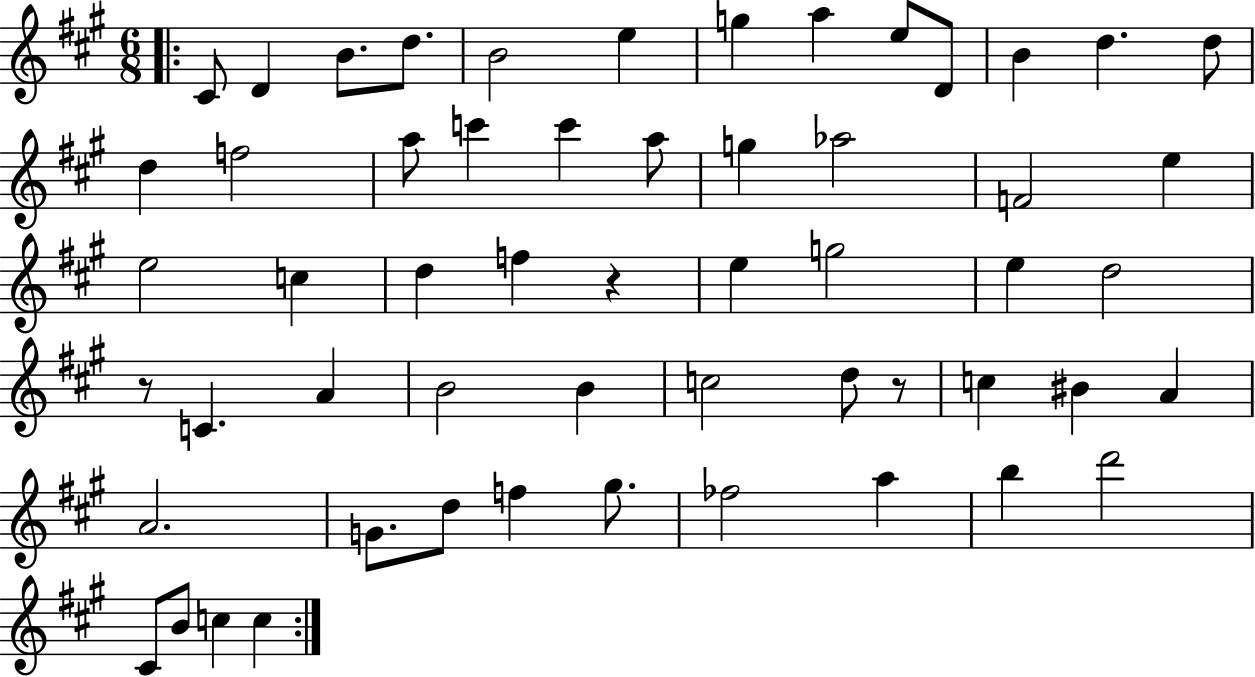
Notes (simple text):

C#4/e D4/q B4/e. D5/e. B4/h E5/q G5/q A5/q E5/e D4/e B4/q D5/q. D5/e D5/q F5/h A5/e C6/q C6/q A5/e G5/q Ab5/h F4/h E5/q E5/h C5/q D5/q F5/q R/q E5/q G5/h E5/q D5/h R/e C4/q. A4/q B4/h B4/q C5/h D5/e R/e C5/q B#4/q A4/q A4/h. G4/e. D5/e F5/q G#5/e. Fb5/h A5/q B5/q D6/h C#4/e B4/e C5/q C5/q